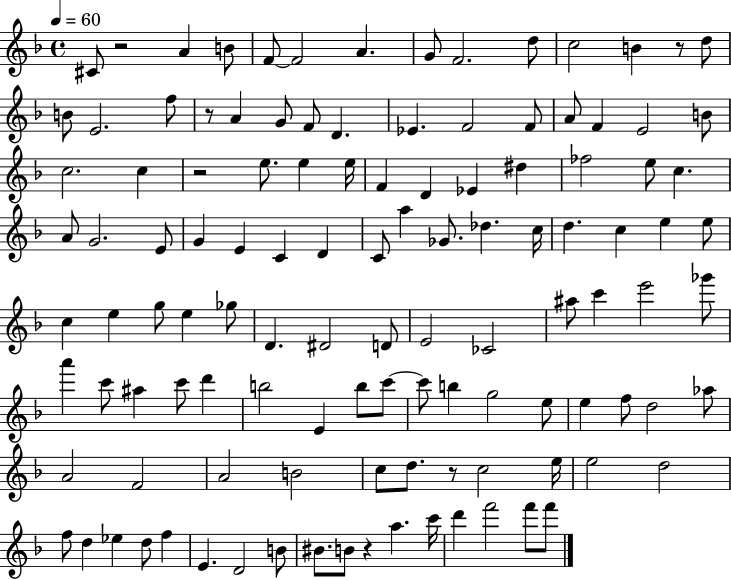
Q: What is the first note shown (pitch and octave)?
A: C#4